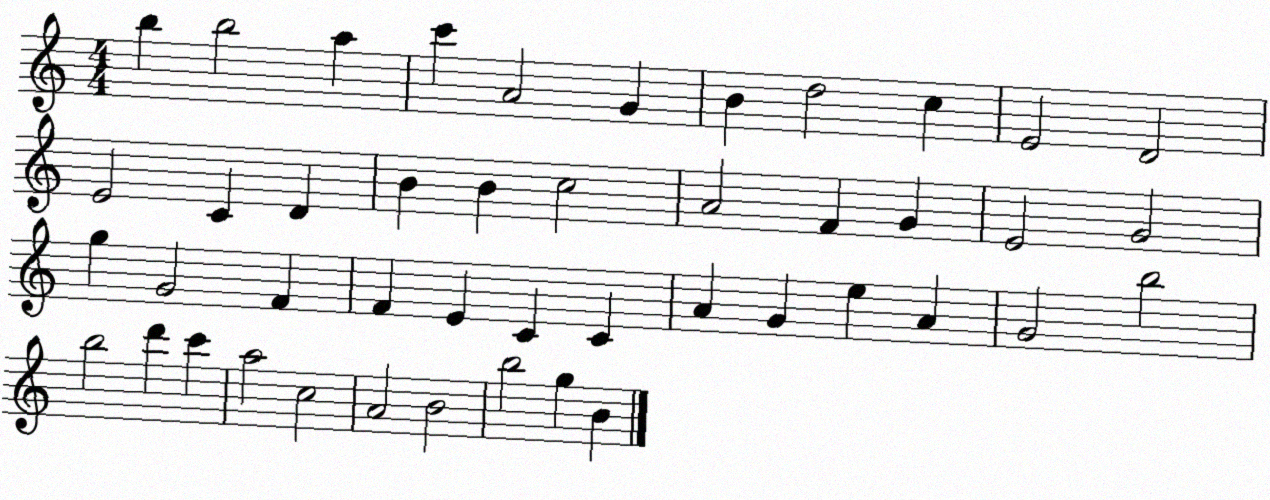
X:1
T:
M:4/4
L:1/8
K:C
b2 b4 a2 | c'2 A4 G2 | B2 d4 c2 | E4 D4 |
E4 C2 D2 | B2 B2 c4 | A4 F2 G2 | E4 G4 |
g2 G4 F2 | F2 E2 C2 C2 | A2 G2 e2 A2 | G4 b4 |
b4 d'2 c'2 | a4 c4 | A4 B4 | b4 g2 B2 |]